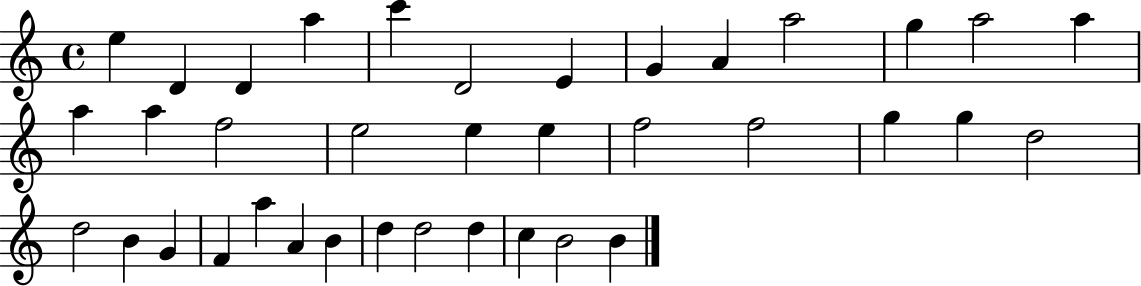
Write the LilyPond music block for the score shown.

{
  \clef treble
  \time 4/4
  \defaultTimeSignature
  \key c \major
  e''4 d'4 d'4 a''4 | c'''4 d'2 e'4 | g'4 a'4 a''2 | g''4 a''2 a''4 | \break a''4 a''4 f''2 | e''2 e''4 e''4 | f''2 f''2 | g''4 g''4 d''2 | \break d''2 b'4 g'4 | f'4 a''4 a'4 b'4 | d''4 d''2 d''4 | c''4 b'2 b'4 | \break \bar "|."
}